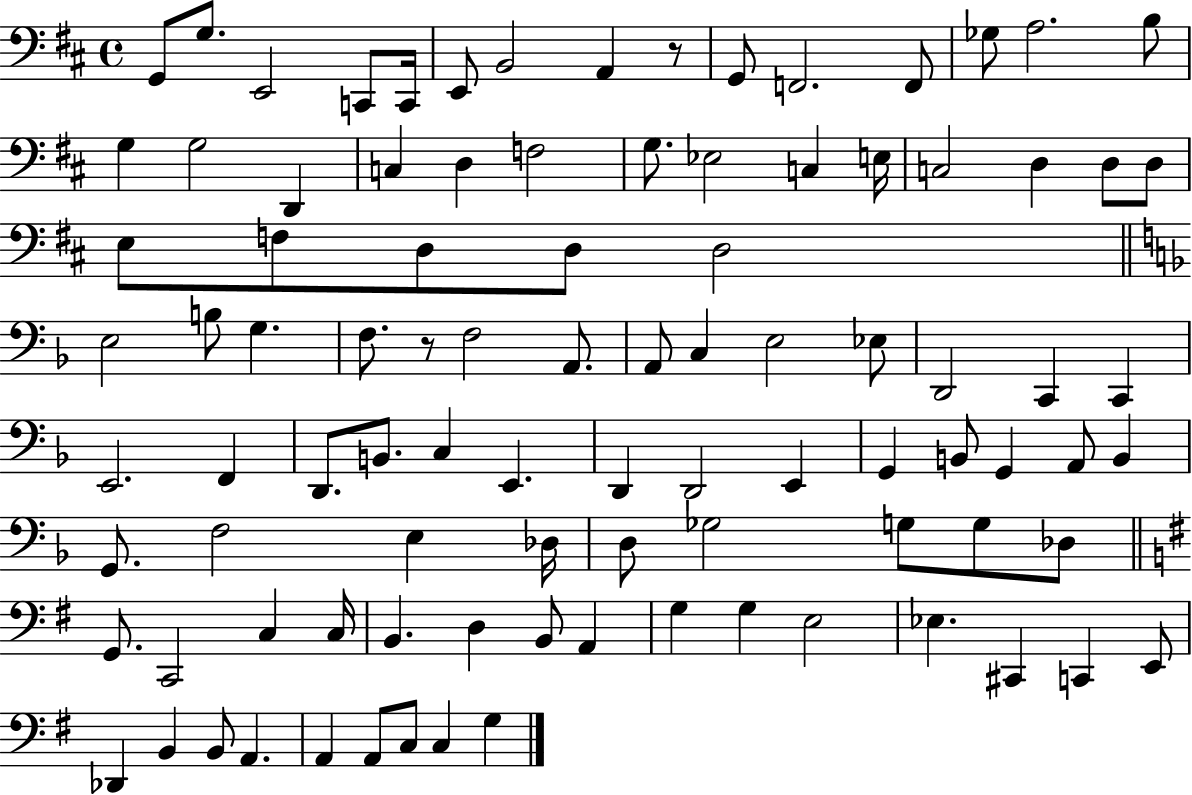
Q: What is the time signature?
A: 4/4